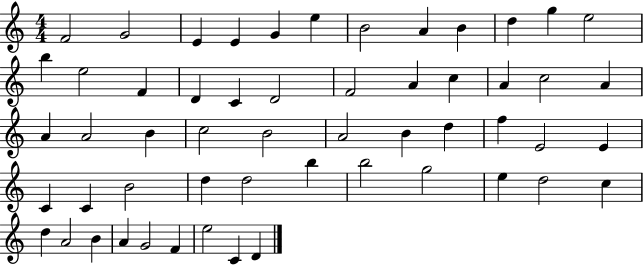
{
  \clef treble
  \numericTimeSignature
  \time 4/4
  \key c \major
  f'2 g'2 | e'4 e'4 g'4 e''4 | b'2 a'4 b'4 | d''4 g''4 e''2 | \break b''4 e''2 f'4 | d'4 c'4 d'2 | f'2 a'4 c''4 | a'4 c''2 a'4 | \break a'4 a'2 b'4 | c''2 b'2 | a'2 b'4 d''4 | f''4 e'2 e'4 | \break c'4 c'4 b'2 | d''4 d''2 b''4 | b''2 g''2 | e''4 d''2 c''4 | \break d''4 a'2 b'4 | a'4 g'2 f'4 | e''2 c'4 d'4 | \bar "|."
}